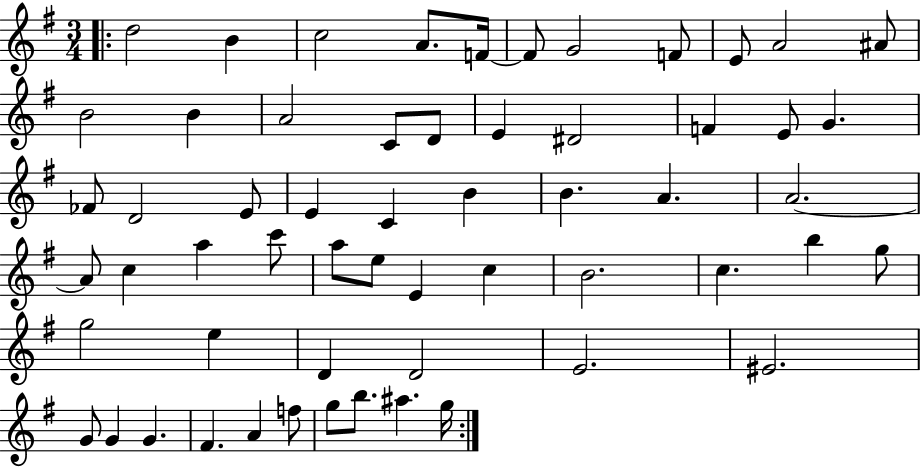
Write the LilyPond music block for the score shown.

{
  \clef treble
  \numericTimeSignature
  \time 3/4
  \key g \major
  \repeat volta 2 { \bar ".|:" d''2 b'4 | c''2 a'8. f'16~ | f'8 g'2 f'8 | e'8 a'2 ais'8 | \break b'2 b'4 | a'2 c'8 d'8 | e'4 dis'2 | f'4 e'8 g'4. | \break fes'8 d'2 e'8 | e'4 c'4 b'4 | b'4. a'4. | a'2.~ | \break a'8 c''4 a''4 c'''8 | a''8 e''8 e'4 c''4 | b'2. | c''4. b''4 g''8 | \break g''2 e''4 | d'4 d'2 | e'2. | eis'2. | \break g'8 g'4 g'4. | fis'4. a'4 f''8 | g''8 b''8. ais''4. g''16 | }
}